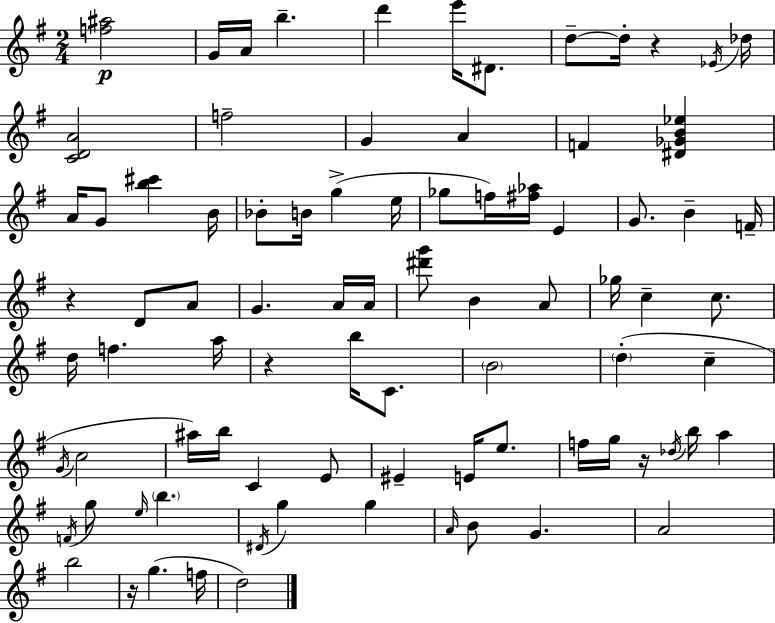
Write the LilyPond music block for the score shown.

{
  \clef treble
  \numericTimeSignature
  \time 2/4
  \key g \major
  <f'' ais''>2\p | g'16 a'16 b''4.-- | d'''4 e'''16 dis'8. | d''8--~ d''16-. r4 \acciaccatura { ees'16 } des''16 | \break <c' d' a'>2 | f''2-- | g'4 a'4 | f'4 <dis' ges' b' ees''>4 | \break a'16 g'8 <b'' cis'''>4 b'16 | bes'8-. b'16 g''4->( e''16 | ges''8 f''16) <fis'' aes''>16 e'4 | g'8. b'4-- f'16-- | \break r4 d'8 a'8 | g'4. a'16 a'16 | <dis''' g'''>8 b'4 a'8 | ges''16 c''4-- c''8. | \break d''16 f''4. a''16 | r4 b''16 c'8. | \parenthesize b'2 | \parenthesize d''4-.( c''4-- | \break \acciaccatura { g'16 } c''2 | ais''16) b''16 c'4 e'8 | eis'4-- e'16 e''8. | f''16 g''16 r16 \acciaccatura { des''16 } b''16 a''4 | \break \acciaccatura { f'16 } g''8 \grace { e''16 } \parenthesize b''4. | \acciaccatura { dis'16 } g''4 g''4 | \grace { a'16 } b'8 g'4. | a'2 | \break b''2 | r16 g''4.( f''16 | d''2) | \bar "|."
}